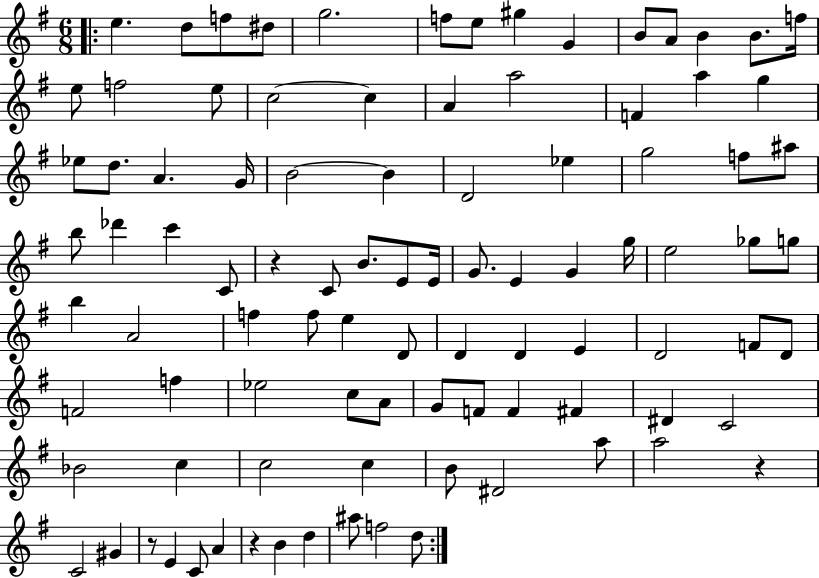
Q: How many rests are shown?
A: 4